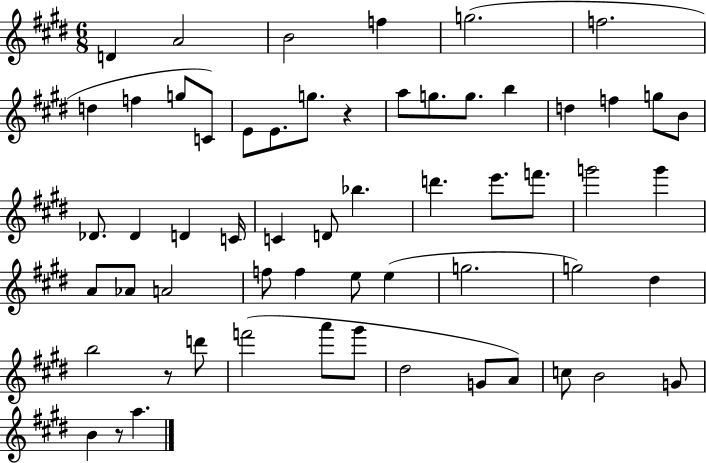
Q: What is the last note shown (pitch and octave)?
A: A5